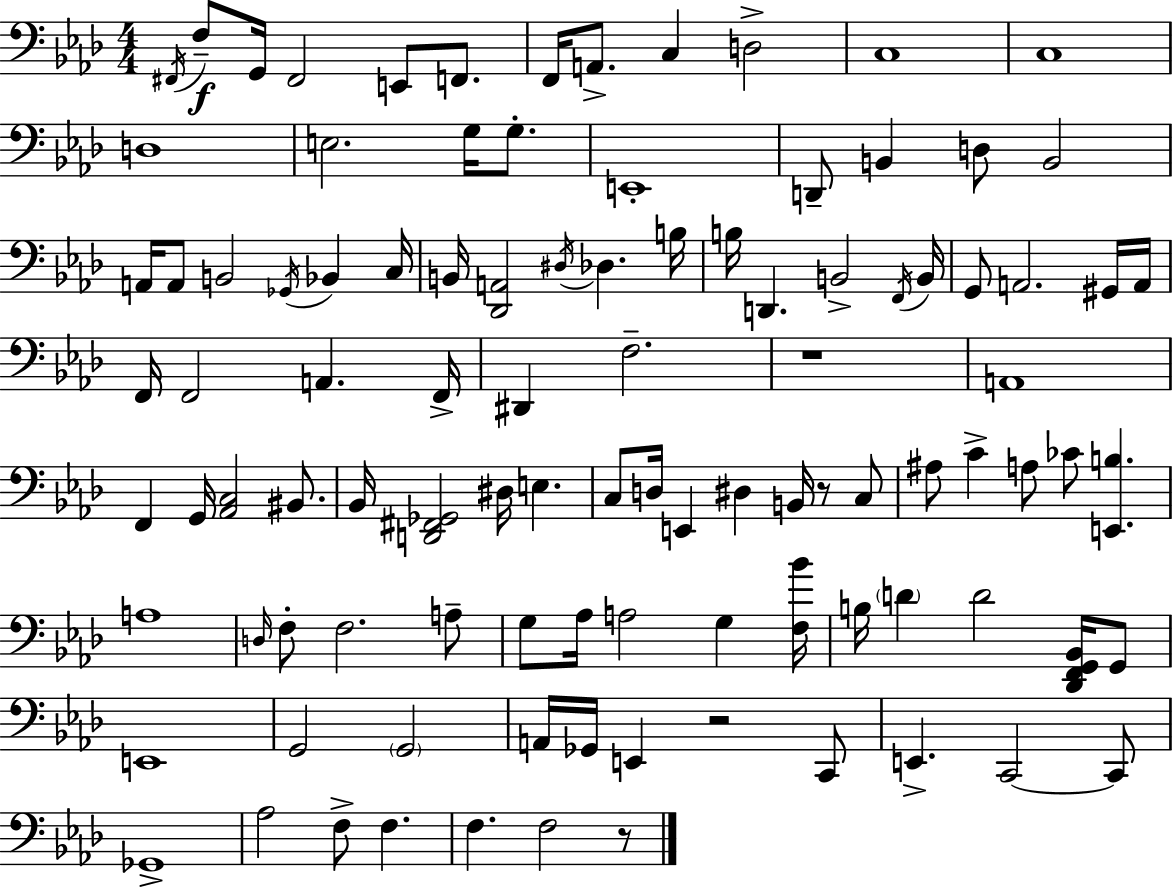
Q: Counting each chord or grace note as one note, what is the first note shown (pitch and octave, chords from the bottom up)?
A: F#2